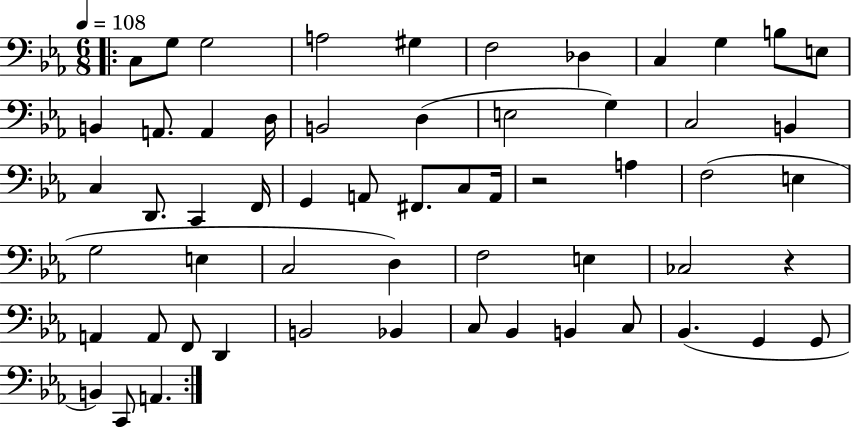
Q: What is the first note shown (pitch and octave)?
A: C3